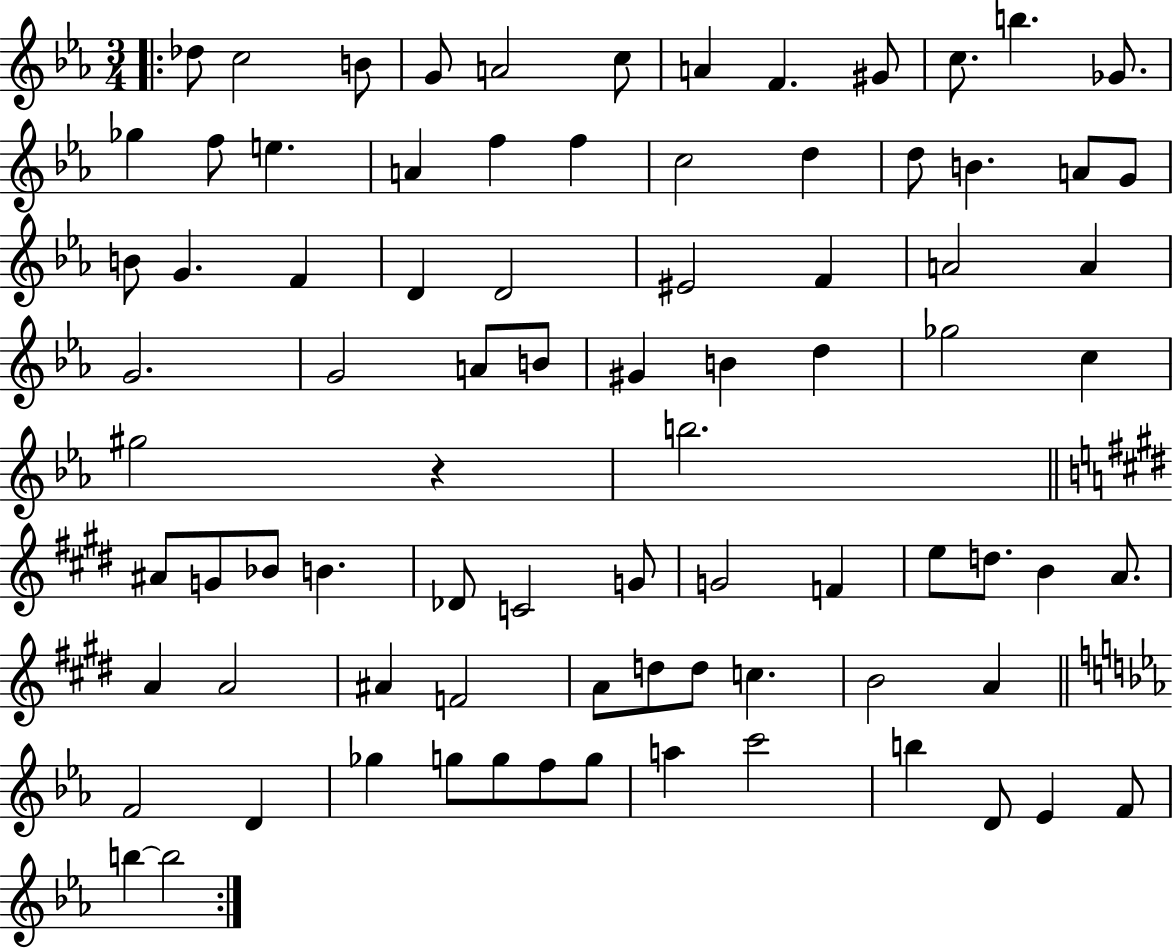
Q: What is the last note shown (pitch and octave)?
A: B5